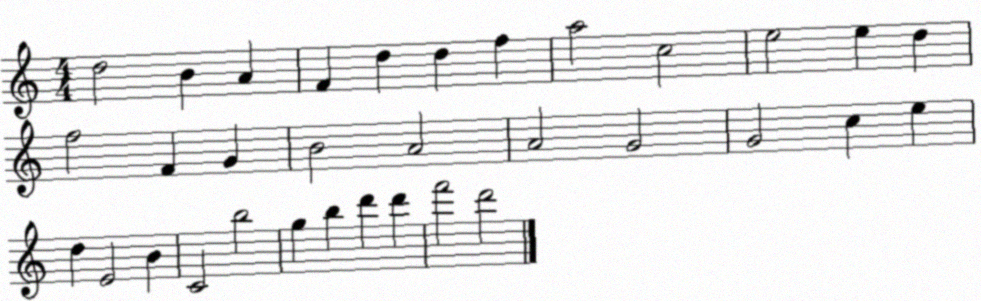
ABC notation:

X:1
T:
M:4/4
L:1/8
K:C
d4 B2 A2 | F2 d2 d2 f2 | a4 c4 | e4 e2 d2 |
f4 F2 G2 | B4 A4 | A4 G4 | G4 c2 e2 |
d2 E4 B2 | C4 b4 | g2 b2 d'2 d'2 | f'4 d'4 |]